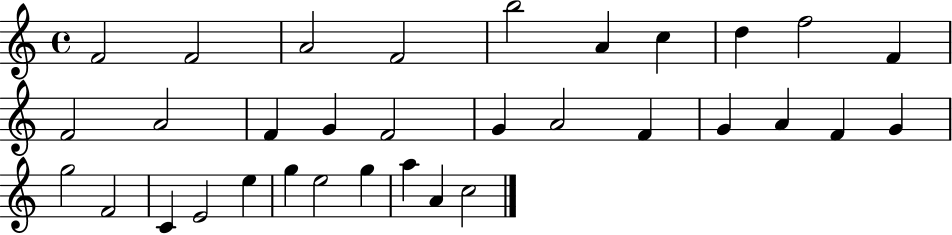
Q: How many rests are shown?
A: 0